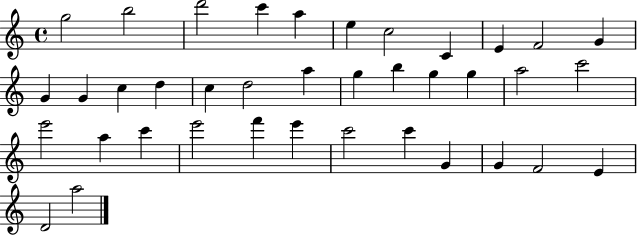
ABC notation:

X:1
T:
M:C
L:1/8
K:C
g4 b4 | d'4 c'2 a2 | e2 c4 C2 | E2 F4 G2 |
G2 G2 c2 d2 | c2 d4 a2 | g2 b2 g2 g2 | a4 c'4 |
e'4 a2 c'2 | e'4 f'2 e'2 | c'4 c'2 G2 | G2 F4 E2 |
D4 a4 |]